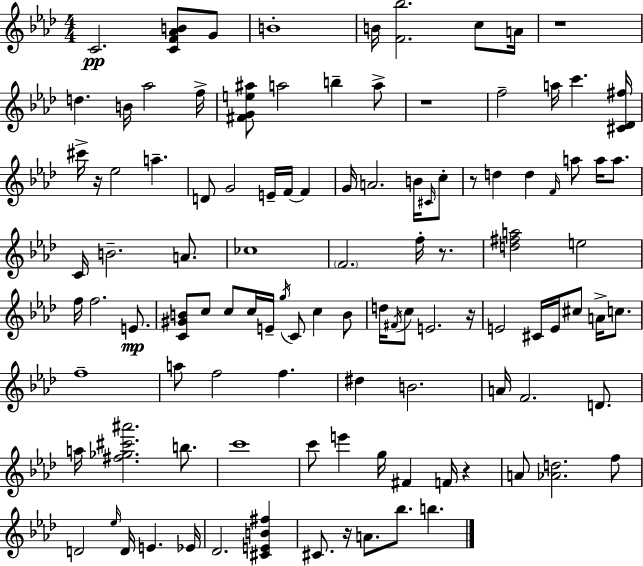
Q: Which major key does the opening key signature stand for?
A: Ab major